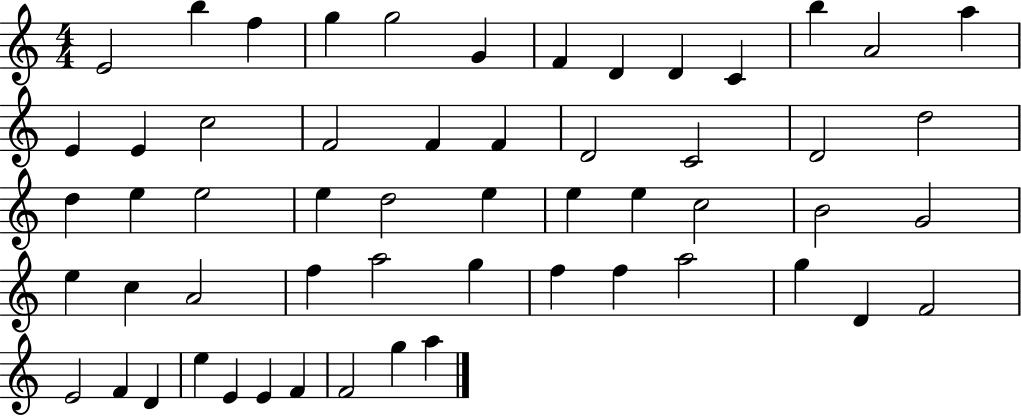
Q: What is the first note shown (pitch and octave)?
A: E4